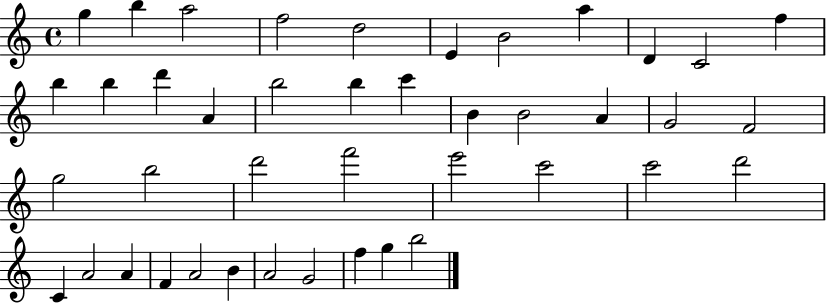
X:1
T:
M:C
L:1/8
K:C
g2 b2 a4 | f4 d4 | E2 B4 a2 | D2 C4 f2 |
b2 b2 d'2 A2 | b4 b2 c'2 | B2 B4 A2 | G4 F4 |
g4 b4 | d'4 f'4 | e'4 c'4 | c'4 d'4 |
C2 A4 A2 | F2 A4 B2 | A4 G4 | f2 g2 b4 |]